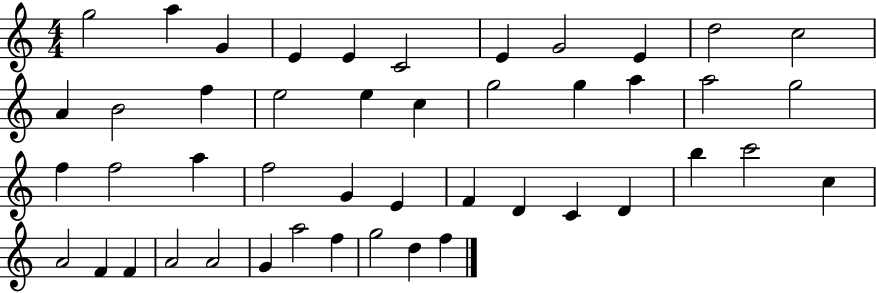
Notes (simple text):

G5/h A5/q G4/q E4/q E4/q C4/h E4/q G4/h E4/q D5/h C5/h A4/q B4/h F5/q E5/h E5/q C5/q G5/h G5/q A5/q A5/h G5/h F5/q F5/h A5/q F5/h G4/q E4/q F4/q D4/q C4/q D4/q B5/q C6/h C5/q A4/h F4/q F4/q A4/h A4/h G4/q A5/h F5/q G5/h D5/q F5/q